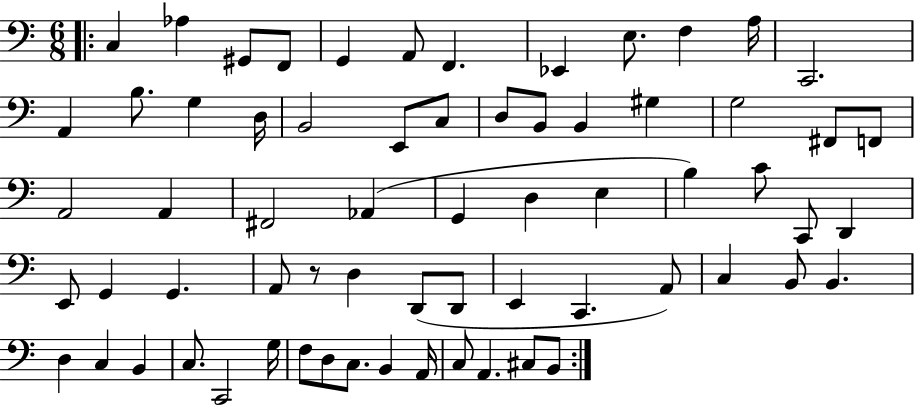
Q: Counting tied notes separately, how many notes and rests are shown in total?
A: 66